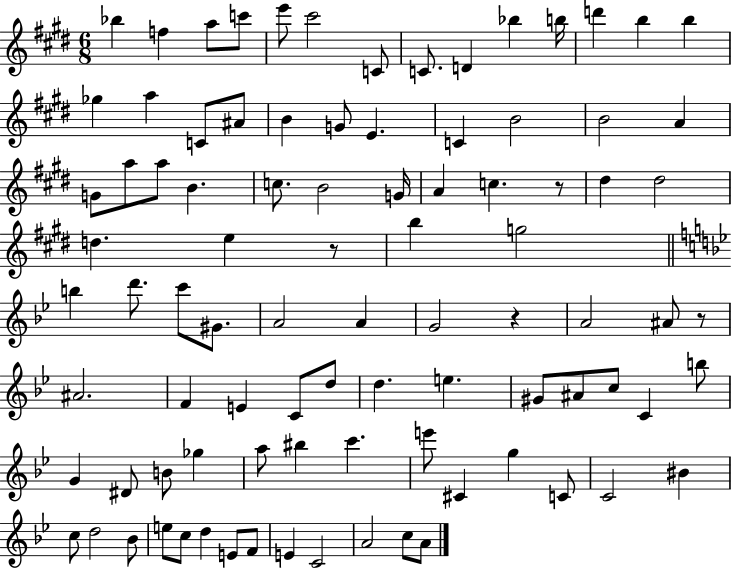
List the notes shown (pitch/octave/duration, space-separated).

Bb5/q F5/q A5/e C6/e E6/e C#6/h C4/e C4/e. D4/q Bb5/q B5/s D6/q B5/q B5/q Gb5/q A5/q C4/e A#4/e B4/q G4/e E4/q. C4/q B4/h B4/h A4/q G4/e A5/e A5/e B4/q. C5/e. B4/h G4/s A4/q C5/q. R/e D#5/q D#5/h D5/q. E5/q R/e B5/q G5/h B5/q D6/e. C6/e G#4/e. A4/h A4/q G4/h R/q A4/h A#4/e R/e A#4/h. F4/q E4/q C4/e D5/e D5/q. E5/q. G#4/e A#4/e C5/e C4/q B5/e G4/q D#4/e B4/e Gb5/q A5/e B#5/q C6/q. E6/e C#4/q G5/q C4/e C4/h B#4/q C5/e D5/h Bb4/e E5/e C5/e D5/q E4/e F4/e E4/q C4/h A4/h C5/e A4/e